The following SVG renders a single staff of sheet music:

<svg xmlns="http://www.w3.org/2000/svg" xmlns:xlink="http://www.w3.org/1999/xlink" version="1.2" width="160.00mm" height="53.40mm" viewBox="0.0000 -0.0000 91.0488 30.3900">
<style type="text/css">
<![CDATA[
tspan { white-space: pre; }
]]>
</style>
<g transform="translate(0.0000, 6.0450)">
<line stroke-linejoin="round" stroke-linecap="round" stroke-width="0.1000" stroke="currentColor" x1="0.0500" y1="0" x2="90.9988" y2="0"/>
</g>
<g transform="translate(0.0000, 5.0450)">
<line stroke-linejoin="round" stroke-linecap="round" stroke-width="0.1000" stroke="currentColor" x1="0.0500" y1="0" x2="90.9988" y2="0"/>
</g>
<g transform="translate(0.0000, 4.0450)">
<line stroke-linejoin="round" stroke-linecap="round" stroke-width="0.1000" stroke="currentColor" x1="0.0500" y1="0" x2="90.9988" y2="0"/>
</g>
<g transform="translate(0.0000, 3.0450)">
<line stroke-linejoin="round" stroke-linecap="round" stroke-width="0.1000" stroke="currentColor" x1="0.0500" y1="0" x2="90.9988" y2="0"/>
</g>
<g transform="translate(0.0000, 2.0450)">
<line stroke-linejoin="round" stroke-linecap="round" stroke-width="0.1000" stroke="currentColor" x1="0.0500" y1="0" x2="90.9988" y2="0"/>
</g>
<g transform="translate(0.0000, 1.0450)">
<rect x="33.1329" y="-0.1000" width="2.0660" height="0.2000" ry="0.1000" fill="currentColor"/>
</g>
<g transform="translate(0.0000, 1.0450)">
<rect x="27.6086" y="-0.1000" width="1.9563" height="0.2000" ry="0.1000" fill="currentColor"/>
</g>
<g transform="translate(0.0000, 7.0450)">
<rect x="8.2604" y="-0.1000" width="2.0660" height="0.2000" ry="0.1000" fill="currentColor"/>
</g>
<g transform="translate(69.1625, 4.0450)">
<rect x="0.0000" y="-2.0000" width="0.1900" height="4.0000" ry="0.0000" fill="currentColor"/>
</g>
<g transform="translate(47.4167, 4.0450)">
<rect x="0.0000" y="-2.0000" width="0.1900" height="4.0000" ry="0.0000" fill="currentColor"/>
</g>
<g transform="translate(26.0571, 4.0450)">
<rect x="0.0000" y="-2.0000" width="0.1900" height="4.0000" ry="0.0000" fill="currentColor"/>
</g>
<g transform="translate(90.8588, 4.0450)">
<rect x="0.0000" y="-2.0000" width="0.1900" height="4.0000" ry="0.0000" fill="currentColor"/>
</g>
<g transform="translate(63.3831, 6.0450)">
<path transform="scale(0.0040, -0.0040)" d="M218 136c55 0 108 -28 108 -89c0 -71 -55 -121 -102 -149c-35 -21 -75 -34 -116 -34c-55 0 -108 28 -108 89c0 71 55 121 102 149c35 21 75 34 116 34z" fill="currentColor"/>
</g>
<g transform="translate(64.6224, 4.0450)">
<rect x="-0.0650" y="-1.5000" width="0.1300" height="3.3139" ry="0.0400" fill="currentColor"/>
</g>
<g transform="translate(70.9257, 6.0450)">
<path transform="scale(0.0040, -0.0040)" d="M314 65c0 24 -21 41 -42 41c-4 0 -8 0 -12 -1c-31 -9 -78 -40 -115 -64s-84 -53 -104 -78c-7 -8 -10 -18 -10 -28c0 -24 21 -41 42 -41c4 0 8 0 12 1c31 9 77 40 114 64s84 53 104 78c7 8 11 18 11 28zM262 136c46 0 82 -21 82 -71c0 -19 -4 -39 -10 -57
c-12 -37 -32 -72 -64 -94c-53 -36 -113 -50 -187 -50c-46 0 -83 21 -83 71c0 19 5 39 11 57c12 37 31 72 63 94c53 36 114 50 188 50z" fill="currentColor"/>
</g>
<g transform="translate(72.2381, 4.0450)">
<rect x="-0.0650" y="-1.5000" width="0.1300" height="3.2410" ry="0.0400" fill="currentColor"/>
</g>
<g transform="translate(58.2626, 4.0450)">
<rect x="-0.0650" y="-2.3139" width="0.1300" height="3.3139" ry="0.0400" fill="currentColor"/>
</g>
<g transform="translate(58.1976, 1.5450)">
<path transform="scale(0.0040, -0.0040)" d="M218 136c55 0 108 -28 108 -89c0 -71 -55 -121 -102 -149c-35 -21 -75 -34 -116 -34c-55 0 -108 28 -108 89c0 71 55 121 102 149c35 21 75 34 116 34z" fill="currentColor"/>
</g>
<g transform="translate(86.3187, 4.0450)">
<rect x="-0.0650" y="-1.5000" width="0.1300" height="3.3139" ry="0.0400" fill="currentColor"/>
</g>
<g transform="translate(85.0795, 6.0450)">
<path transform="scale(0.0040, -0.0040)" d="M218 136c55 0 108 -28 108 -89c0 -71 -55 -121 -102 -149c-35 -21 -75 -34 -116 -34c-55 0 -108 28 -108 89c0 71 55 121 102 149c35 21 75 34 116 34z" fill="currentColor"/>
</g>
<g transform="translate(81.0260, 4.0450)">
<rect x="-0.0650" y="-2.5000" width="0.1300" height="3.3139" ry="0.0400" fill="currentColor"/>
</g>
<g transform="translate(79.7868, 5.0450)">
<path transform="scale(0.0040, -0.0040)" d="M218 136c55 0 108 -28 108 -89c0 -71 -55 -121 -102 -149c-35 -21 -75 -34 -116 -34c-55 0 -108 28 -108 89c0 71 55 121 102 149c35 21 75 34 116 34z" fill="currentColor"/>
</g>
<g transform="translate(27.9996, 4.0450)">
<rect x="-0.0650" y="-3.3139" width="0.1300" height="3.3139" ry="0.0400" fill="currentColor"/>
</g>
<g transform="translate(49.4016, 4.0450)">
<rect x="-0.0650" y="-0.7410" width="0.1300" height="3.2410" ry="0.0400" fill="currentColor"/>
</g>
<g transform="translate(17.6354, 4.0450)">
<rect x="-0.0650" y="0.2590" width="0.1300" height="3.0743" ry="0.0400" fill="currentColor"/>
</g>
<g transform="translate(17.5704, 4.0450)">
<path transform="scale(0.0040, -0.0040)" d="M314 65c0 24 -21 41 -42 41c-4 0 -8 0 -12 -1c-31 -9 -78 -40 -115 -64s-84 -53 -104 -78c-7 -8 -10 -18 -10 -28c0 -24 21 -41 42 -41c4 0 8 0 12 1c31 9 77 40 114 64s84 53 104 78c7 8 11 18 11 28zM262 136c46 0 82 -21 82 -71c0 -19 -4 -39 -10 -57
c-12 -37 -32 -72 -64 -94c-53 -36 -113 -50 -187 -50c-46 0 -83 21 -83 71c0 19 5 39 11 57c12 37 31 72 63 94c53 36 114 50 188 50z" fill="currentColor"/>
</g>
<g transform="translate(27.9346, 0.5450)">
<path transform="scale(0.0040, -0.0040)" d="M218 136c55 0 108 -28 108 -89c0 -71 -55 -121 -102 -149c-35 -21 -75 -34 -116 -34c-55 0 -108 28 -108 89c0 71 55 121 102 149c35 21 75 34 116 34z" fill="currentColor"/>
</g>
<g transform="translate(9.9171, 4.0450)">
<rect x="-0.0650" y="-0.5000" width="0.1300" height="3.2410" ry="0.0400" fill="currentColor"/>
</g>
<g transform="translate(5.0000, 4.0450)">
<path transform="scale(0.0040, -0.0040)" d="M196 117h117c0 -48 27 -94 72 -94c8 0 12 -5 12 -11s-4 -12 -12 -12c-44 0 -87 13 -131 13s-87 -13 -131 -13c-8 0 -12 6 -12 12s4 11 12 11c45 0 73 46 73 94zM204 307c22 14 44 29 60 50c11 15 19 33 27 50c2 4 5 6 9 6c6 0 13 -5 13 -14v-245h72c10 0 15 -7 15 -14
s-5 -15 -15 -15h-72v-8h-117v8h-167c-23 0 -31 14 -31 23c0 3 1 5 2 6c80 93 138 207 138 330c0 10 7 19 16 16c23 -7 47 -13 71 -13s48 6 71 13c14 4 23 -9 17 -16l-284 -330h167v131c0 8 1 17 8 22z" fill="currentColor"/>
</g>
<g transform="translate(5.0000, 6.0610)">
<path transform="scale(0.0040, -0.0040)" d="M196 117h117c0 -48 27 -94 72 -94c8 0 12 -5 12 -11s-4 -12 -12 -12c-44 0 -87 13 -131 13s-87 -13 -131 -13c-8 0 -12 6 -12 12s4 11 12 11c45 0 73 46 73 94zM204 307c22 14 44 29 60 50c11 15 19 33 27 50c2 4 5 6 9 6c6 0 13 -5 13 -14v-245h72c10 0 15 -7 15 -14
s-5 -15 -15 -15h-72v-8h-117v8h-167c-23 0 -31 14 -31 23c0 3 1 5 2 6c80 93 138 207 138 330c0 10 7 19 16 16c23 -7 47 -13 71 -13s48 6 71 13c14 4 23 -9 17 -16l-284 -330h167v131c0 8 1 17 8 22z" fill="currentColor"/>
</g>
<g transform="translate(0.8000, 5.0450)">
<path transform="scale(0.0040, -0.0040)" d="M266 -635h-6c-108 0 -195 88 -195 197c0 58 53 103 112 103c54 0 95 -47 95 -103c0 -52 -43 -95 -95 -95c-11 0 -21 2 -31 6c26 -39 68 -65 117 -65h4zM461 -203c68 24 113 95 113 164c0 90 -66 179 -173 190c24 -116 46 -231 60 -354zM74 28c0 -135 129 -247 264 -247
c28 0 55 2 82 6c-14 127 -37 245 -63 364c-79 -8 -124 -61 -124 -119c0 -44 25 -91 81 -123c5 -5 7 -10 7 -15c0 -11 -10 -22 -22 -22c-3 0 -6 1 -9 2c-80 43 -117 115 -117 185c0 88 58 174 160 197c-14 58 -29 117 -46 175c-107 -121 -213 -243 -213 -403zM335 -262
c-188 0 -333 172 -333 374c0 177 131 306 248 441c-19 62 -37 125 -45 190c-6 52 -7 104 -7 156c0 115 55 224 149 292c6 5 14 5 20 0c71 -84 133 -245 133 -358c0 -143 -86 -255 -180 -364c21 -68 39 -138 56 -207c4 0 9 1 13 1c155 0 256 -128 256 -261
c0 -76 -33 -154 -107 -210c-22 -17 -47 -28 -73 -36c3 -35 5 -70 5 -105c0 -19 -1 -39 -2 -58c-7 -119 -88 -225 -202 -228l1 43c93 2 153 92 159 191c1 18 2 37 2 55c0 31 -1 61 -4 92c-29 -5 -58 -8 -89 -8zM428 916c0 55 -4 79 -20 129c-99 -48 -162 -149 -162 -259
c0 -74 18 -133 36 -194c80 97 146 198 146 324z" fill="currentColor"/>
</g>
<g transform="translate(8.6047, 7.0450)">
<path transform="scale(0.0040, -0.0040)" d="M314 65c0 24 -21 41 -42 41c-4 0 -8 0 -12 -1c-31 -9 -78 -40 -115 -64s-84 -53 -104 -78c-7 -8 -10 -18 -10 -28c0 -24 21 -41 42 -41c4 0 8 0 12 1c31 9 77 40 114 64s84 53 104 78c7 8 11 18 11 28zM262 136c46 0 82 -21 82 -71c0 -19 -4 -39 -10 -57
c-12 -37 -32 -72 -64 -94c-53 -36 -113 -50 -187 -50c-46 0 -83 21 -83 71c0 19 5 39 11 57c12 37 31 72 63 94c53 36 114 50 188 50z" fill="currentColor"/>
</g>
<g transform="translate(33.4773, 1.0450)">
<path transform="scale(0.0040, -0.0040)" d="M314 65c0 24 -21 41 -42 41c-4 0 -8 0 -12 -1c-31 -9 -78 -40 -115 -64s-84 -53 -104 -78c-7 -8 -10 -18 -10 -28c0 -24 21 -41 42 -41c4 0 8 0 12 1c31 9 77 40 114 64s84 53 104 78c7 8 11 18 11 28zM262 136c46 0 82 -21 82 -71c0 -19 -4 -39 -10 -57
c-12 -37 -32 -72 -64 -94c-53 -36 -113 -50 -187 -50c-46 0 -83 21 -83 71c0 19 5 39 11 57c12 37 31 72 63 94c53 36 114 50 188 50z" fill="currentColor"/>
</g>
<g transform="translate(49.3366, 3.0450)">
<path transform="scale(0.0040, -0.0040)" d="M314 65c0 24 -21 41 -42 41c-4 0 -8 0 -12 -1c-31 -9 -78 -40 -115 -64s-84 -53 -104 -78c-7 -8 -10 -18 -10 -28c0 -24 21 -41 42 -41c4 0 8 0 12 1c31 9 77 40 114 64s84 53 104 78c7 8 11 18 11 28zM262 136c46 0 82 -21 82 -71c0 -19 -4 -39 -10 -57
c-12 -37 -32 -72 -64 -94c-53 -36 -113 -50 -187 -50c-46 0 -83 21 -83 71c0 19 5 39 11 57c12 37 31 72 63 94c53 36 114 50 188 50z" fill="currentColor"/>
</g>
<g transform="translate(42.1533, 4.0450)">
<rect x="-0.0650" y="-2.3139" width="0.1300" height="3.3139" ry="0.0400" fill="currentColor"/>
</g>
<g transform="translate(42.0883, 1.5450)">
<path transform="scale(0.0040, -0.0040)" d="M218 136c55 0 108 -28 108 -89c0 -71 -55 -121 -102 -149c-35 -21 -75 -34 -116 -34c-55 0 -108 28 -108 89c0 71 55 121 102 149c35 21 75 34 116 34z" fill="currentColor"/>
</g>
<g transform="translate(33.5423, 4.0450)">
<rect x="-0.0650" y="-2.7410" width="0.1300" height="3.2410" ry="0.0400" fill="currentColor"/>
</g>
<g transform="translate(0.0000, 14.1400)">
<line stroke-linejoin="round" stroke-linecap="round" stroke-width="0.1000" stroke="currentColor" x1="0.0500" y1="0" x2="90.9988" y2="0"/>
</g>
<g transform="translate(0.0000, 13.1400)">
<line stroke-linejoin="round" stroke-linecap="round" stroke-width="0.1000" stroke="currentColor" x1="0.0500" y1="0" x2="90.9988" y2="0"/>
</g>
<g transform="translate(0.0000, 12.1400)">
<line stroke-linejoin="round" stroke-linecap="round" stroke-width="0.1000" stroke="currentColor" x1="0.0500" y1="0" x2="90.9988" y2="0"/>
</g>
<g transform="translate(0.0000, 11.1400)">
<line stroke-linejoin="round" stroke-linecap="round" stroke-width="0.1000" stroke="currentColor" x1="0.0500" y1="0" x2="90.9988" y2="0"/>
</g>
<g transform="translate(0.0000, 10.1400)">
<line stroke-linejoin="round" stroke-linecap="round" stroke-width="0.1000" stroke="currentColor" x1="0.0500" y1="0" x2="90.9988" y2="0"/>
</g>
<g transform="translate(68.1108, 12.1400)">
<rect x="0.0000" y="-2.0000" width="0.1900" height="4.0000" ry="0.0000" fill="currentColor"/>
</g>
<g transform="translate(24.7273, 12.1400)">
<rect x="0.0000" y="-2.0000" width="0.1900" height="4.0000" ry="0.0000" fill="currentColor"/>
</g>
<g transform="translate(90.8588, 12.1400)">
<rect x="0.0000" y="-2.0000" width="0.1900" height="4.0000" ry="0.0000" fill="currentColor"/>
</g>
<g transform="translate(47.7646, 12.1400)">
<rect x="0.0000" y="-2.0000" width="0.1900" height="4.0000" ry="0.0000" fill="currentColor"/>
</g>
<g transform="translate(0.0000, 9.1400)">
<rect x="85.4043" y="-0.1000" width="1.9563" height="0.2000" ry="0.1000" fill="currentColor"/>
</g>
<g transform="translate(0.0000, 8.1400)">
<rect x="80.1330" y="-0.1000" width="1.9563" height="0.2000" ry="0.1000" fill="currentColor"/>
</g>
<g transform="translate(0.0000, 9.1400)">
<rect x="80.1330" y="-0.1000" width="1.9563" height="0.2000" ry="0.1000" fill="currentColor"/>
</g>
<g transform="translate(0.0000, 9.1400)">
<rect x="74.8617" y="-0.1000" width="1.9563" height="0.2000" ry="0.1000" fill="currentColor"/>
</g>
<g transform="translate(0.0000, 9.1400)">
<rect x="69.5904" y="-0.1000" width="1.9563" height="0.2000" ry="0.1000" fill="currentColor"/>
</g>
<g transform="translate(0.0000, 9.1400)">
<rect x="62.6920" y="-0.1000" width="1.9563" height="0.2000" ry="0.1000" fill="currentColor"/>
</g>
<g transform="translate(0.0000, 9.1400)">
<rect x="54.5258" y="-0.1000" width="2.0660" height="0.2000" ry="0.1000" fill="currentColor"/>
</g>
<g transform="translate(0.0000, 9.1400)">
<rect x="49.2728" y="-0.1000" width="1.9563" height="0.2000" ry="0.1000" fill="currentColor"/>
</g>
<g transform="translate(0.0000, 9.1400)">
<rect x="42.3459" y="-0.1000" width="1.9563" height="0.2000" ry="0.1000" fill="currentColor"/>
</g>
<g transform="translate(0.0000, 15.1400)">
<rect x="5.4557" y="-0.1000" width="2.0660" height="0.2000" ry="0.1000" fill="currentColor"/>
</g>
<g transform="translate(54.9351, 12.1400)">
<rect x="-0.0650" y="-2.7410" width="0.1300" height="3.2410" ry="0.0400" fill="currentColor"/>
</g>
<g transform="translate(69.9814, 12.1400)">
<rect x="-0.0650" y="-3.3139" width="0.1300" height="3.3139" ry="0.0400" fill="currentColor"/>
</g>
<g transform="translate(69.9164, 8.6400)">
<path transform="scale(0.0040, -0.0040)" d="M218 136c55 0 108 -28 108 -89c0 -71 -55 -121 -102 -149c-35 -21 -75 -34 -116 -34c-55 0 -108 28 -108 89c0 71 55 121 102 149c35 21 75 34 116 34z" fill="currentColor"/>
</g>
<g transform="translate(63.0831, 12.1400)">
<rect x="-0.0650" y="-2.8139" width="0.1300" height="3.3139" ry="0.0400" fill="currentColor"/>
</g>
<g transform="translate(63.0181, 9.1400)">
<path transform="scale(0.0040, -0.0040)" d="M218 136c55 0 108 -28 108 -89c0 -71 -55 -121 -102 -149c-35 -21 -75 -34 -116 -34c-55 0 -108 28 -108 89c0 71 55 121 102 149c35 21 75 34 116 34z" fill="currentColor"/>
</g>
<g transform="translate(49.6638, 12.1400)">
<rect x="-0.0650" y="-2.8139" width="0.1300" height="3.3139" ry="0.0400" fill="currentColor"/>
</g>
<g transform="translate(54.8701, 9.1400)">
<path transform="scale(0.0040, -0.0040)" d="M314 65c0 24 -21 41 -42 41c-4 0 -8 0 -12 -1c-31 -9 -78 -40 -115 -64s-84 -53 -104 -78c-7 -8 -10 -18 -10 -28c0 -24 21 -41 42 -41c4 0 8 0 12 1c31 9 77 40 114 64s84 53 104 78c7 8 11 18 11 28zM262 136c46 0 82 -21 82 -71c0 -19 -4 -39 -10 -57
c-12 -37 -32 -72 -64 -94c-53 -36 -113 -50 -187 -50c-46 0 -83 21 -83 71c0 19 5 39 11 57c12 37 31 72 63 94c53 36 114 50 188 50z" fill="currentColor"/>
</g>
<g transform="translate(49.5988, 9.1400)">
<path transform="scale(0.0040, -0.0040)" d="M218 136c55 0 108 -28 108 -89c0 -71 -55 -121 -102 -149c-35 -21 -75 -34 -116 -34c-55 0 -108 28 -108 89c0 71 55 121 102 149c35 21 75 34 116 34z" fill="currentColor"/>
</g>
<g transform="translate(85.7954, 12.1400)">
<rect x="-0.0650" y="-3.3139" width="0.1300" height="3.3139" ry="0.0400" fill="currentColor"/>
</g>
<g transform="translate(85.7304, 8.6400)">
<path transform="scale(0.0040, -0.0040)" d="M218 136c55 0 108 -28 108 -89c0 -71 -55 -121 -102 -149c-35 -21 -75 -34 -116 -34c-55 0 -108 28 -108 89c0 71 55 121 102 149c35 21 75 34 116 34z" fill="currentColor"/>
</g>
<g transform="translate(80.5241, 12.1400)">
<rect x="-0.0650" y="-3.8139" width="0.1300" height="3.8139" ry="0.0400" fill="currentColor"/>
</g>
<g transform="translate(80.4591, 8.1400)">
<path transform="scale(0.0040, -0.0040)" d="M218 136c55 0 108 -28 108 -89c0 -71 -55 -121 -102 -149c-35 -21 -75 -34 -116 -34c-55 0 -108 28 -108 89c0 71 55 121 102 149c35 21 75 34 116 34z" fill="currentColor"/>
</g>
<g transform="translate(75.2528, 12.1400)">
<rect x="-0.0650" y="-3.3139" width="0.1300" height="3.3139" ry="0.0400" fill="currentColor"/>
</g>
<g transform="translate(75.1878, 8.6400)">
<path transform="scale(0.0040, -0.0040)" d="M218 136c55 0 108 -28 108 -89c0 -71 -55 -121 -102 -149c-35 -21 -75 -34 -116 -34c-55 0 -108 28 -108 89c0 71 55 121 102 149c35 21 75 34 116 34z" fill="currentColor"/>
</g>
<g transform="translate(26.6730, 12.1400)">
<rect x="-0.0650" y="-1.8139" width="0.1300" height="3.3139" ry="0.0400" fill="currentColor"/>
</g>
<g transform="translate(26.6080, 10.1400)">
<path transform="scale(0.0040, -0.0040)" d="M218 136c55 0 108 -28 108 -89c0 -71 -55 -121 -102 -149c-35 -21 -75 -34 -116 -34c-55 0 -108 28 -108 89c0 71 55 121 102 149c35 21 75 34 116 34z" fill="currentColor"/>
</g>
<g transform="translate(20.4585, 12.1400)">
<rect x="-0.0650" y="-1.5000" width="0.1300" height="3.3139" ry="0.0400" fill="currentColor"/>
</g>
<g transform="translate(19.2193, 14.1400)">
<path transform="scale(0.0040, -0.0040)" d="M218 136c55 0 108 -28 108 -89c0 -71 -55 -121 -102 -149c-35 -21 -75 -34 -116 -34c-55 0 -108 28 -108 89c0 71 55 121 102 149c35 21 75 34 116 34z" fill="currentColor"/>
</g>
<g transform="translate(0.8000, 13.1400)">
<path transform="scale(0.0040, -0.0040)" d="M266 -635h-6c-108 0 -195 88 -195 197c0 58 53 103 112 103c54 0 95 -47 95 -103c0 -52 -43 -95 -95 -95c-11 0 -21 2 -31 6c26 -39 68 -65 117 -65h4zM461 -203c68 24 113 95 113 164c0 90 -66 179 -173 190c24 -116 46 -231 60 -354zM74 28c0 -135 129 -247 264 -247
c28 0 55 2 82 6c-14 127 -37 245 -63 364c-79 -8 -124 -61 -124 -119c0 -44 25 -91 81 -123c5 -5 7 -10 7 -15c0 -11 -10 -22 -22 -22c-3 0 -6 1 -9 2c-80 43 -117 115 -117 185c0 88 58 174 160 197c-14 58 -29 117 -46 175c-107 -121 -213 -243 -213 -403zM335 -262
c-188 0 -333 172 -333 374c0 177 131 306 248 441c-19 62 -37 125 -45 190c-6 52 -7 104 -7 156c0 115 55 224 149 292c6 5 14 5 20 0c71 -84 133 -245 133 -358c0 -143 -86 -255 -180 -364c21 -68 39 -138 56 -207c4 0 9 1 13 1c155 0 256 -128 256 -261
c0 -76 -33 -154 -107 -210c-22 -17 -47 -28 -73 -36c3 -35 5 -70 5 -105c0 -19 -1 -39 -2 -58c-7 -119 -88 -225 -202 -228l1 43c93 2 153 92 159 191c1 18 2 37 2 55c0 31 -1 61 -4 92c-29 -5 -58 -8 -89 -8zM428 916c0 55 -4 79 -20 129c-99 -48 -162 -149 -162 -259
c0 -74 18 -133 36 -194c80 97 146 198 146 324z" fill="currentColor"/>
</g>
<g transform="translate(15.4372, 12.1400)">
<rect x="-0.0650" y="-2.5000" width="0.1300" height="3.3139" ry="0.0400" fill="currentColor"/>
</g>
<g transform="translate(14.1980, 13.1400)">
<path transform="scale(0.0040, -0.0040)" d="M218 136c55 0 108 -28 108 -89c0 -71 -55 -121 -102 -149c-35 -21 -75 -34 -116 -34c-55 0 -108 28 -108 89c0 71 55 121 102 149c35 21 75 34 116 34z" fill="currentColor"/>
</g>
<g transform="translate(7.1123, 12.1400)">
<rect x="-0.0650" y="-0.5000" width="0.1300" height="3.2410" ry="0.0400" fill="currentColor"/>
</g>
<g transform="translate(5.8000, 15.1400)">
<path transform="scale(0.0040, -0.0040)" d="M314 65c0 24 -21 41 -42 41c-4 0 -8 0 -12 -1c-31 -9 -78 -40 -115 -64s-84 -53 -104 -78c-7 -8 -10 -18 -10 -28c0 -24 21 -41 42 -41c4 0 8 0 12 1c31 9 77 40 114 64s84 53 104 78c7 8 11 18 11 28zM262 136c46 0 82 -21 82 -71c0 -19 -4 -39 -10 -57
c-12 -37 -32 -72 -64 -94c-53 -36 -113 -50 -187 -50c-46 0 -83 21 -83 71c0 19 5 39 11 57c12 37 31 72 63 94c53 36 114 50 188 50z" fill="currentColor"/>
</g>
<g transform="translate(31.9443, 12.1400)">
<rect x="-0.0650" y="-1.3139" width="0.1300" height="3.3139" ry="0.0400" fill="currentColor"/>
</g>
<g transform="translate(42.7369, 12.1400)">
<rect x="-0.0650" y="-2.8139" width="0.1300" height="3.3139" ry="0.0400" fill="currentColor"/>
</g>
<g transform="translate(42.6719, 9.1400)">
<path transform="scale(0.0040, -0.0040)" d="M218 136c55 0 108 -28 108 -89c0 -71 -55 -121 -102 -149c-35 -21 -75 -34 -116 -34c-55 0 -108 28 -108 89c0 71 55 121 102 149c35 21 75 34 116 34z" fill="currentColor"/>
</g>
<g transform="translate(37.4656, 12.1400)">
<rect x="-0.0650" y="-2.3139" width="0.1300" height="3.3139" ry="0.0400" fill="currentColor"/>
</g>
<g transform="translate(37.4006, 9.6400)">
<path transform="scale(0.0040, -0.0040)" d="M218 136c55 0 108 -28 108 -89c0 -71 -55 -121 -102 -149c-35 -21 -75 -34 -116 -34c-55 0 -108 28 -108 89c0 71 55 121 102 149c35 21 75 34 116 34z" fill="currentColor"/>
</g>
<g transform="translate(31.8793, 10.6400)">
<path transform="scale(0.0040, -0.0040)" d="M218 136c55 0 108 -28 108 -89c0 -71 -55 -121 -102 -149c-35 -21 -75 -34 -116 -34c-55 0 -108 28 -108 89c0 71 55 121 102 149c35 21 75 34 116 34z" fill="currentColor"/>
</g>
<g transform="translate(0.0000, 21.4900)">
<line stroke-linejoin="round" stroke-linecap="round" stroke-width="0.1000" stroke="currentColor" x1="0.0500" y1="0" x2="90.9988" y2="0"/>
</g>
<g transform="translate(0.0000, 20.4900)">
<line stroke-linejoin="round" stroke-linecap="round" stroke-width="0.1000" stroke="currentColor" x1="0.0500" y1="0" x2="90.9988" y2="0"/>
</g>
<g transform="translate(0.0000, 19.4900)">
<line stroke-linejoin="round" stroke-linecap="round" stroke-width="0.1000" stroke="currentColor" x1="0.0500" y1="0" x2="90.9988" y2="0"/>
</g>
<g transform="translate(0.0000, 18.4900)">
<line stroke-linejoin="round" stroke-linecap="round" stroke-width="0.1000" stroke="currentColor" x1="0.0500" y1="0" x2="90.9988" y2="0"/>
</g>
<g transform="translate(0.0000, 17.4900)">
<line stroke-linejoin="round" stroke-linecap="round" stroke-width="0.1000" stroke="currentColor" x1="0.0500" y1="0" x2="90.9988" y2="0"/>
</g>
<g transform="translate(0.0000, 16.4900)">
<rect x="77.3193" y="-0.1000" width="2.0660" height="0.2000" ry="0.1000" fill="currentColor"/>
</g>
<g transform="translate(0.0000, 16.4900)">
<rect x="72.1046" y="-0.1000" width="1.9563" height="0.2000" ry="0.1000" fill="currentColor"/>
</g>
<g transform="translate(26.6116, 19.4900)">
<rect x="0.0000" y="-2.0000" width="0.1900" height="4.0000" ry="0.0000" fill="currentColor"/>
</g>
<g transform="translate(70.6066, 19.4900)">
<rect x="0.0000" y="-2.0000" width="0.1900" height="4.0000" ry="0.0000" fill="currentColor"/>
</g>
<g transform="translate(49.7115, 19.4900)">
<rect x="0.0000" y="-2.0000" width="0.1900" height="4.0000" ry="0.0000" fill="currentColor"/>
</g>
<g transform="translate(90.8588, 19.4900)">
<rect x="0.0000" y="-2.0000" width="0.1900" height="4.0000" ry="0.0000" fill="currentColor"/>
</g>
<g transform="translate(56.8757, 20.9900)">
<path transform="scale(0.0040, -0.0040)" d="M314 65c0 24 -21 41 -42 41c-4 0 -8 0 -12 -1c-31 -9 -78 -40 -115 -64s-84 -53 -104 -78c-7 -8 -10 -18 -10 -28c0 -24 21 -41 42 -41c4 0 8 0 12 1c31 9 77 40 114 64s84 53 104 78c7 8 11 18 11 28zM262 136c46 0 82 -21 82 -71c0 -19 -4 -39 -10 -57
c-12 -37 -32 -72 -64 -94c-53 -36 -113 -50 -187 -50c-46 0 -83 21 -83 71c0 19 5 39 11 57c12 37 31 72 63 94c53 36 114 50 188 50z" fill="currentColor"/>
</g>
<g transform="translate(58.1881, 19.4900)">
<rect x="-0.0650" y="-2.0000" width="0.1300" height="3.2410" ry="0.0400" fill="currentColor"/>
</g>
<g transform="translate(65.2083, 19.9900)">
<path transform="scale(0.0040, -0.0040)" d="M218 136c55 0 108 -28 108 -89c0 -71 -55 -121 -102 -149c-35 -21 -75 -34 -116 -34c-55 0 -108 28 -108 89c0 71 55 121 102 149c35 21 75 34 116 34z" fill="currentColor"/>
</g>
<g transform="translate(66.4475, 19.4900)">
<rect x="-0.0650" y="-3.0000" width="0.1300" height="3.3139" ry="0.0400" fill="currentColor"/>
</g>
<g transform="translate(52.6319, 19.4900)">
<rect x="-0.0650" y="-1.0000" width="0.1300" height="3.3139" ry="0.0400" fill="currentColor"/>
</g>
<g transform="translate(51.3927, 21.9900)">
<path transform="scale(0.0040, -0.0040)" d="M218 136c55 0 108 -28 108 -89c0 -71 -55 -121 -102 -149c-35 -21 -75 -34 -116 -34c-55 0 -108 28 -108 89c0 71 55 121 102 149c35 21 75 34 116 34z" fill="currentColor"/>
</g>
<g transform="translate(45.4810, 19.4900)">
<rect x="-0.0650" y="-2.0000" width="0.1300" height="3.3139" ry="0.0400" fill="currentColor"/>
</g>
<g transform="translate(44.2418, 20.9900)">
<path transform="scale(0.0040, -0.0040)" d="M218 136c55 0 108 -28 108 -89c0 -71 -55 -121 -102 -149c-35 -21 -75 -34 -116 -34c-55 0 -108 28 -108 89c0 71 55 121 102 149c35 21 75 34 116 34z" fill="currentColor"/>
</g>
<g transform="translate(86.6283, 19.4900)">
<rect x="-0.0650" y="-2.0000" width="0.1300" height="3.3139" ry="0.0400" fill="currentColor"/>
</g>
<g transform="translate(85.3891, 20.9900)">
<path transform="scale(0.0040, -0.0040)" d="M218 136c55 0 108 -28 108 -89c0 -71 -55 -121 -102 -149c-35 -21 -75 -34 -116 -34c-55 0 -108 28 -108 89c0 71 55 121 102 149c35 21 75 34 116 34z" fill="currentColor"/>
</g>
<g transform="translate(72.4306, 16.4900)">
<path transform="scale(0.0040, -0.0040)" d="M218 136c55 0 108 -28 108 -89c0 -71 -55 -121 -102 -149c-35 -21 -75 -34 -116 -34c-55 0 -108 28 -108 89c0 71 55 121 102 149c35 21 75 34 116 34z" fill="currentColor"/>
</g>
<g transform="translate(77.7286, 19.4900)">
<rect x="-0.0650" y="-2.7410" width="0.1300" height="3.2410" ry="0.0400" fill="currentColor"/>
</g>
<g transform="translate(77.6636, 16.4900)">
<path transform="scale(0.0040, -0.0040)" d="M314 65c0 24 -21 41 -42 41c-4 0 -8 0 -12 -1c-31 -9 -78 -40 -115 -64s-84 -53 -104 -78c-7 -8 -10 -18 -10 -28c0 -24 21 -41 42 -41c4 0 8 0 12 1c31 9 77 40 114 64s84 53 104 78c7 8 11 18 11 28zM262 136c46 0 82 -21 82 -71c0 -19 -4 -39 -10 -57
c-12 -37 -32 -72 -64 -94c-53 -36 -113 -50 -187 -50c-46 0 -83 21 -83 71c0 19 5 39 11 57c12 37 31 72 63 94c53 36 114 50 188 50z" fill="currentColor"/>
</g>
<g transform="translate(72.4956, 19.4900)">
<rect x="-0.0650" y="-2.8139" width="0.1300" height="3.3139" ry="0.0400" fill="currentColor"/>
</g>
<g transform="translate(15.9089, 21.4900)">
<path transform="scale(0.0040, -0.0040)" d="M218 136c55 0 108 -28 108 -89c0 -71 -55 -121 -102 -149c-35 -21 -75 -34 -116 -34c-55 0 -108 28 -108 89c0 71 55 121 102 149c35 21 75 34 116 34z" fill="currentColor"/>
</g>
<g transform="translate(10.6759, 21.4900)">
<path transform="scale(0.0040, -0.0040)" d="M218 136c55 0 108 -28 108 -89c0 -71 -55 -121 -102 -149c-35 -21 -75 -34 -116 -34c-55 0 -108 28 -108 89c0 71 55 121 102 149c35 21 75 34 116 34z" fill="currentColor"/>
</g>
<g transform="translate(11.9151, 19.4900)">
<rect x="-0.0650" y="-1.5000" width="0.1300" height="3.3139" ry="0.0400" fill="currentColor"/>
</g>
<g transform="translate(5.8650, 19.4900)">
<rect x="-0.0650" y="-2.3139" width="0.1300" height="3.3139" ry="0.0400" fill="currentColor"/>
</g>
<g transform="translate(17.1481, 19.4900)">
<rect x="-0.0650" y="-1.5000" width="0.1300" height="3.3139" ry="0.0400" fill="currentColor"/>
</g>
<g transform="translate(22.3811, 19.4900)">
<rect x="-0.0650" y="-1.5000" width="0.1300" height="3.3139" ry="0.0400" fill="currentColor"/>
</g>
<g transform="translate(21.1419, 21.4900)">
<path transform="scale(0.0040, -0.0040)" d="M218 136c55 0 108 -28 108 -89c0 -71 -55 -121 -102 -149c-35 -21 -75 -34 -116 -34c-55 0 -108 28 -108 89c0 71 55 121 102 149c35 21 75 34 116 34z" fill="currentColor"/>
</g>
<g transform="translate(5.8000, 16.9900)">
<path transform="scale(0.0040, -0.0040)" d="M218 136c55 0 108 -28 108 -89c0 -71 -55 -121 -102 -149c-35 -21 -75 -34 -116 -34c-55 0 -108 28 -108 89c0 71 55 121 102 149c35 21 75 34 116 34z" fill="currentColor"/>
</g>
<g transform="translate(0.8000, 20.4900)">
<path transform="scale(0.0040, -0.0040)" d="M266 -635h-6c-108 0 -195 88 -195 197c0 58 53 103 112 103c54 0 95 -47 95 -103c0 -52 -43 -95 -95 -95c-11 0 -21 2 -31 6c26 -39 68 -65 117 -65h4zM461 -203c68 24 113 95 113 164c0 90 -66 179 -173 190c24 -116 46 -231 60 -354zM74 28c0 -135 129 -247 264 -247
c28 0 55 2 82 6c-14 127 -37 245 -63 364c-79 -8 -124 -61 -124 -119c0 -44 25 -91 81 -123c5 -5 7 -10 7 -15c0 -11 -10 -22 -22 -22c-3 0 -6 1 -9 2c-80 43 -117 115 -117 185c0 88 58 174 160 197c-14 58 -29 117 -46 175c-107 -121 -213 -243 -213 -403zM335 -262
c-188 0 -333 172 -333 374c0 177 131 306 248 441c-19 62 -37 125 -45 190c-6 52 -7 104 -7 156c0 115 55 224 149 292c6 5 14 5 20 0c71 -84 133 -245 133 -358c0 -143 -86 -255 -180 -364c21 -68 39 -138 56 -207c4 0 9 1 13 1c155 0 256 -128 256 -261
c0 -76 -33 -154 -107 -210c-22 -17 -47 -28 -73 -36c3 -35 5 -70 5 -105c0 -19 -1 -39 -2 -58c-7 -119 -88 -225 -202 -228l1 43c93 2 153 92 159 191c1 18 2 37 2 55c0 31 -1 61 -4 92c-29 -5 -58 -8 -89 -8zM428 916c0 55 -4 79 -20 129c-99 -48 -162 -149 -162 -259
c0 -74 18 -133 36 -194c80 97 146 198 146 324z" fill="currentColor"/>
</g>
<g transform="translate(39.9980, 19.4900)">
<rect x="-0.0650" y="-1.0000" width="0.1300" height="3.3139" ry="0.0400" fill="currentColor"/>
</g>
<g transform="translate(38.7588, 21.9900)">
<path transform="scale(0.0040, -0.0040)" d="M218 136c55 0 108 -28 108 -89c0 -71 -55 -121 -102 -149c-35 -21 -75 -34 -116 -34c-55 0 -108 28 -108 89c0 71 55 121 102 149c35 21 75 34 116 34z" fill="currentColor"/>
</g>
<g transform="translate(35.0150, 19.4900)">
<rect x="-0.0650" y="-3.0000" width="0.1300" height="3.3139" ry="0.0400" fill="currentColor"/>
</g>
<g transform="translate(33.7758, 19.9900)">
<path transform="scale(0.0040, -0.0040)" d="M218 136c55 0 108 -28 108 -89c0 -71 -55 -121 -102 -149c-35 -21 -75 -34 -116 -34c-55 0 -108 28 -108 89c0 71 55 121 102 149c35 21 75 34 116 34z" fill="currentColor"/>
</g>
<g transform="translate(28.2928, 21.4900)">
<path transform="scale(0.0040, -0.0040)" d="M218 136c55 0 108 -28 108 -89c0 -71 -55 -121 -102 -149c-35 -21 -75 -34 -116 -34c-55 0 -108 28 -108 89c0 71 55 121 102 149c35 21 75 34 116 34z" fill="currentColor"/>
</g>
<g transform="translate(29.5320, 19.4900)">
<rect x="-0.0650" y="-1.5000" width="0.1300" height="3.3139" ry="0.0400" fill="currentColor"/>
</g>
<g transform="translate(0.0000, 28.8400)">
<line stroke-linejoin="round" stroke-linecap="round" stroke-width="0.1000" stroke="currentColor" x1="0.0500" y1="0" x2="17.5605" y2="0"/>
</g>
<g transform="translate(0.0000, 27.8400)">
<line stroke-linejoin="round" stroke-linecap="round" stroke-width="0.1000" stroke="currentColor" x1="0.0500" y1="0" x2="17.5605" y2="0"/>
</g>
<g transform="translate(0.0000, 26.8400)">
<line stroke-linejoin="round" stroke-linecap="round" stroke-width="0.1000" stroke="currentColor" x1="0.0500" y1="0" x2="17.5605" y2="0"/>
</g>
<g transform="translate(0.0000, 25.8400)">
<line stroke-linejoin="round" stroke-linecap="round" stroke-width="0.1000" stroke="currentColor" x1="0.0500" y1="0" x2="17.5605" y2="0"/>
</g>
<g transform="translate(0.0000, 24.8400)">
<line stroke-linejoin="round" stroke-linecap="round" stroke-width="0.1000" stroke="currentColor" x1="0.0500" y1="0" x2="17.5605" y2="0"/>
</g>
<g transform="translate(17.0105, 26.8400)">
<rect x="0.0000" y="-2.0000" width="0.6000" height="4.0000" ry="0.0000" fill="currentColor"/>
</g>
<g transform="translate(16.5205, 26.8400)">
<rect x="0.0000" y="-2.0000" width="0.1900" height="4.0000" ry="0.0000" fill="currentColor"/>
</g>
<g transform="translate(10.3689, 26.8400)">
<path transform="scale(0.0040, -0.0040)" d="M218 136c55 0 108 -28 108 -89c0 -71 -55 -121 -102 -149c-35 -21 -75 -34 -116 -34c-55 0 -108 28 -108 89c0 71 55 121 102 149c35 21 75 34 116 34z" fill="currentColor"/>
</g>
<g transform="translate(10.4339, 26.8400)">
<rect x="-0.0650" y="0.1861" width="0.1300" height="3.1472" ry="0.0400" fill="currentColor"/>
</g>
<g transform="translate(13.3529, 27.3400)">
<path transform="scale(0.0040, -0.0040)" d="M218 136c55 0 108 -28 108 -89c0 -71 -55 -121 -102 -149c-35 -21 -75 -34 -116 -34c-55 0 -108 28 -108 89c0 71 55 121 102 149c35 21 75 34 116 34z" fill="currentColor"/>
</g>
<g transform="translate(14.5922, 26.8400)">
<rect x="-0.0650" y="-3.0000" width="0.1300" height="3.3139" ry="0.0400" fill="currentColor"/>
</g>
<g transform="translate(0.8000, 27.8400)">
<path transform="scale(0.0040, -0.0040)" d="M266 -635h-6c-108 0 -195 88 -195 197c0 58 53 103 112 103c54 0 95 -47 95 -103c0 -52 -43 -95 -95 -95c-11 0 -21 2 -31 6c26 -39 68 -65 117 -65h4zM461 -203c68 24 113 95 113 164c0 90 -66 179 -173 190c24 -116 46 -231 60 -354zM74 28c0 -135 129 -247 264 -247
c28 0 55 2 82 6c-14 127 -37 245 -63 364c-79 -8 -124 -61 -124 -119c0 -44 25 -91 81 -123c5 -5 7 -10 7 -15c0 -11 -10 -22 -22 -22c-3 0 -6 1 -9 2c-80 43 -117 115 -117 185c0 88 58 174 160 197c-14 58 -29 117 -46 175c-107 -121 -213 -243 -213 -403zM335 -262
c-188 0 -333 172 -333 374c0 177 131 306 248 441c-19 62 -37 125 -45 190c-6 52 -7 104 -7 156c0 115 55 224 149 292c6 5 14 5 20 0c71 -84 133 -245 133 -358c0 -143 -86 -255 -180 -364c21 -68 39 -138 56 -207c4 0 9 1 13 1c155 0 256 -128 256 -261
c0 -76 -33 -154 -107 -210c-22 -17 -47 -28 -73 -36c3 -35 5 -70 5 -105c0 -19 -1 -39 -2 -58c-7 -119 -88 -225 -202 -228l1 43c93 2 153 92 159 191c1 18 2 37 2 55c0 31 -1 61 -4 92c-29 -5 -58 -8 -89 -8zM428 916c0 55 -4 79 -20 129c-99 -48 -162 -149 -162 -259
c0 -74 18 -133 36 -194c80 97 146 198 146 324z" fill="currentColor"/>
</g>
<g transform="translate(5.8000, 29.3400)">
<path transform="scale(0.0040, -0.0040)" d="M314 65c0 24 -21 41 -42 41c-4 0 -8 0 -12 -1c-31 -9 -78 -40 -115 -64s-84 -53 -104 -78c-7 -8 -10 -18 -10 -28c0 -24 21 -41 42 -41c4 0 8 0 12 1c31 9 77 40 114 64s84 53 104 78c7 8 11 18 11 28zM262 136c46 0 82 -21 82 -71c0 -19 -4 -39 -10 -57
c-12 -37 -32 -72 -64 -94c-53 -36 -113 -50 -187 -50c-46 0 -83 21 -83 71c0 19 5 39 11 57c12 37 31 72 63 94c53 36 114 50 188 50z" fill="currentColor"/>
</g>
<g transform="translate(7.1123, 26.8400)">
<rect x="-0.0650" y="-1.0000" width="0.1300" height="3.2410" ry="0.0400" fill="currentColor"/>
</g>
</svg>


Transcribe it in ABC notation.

X:1
T:
M:4/4
L:1/8
K:C
C4 B4 | b2 a4 g2 | d4 g2 E2 | E4 G2 E2 |
C4 G2 E2 | f2 e2 g2 a2 | a2 a4 a2 | b2 b2 c'2 b2 |
g2 E2 E2 E2 | E2 A2 D2 F2 | D2 F4 A2 | a2 a4 F2 |
D4 B2 A2 |]